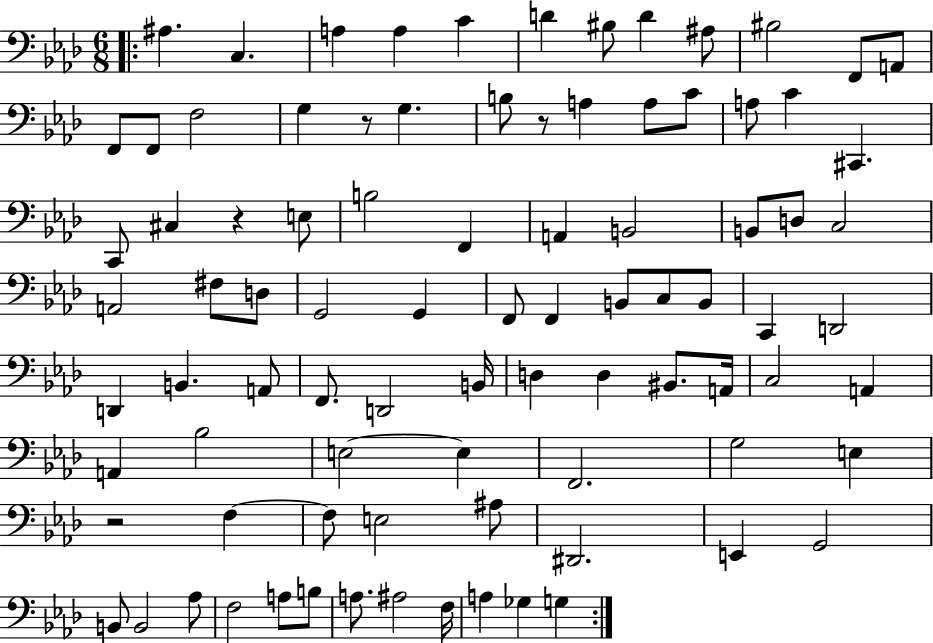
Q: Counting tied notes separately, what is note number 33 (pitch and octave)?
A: D3